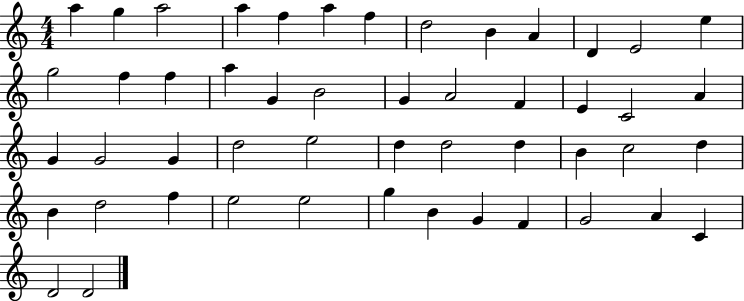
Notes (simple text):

A5/q G5/q A5/h A5/q F5/q A5/q F5/q D5/h B4/q A4/q D4/q E4/h E5/q G5/h F5/q F5/q A5/q G4/q B4/h G4/q A4/h F4/q E4/q C4/h A4/q G4/q G4/h G4/q D5/h E5/h D5/q D5/h D5/q B4/q C5/h D5/q B4/q D5/h F5/q E5/h E5/h G5/q B4/q G4/q F4/q G4/h A4/q C4/q D4/h D4/h